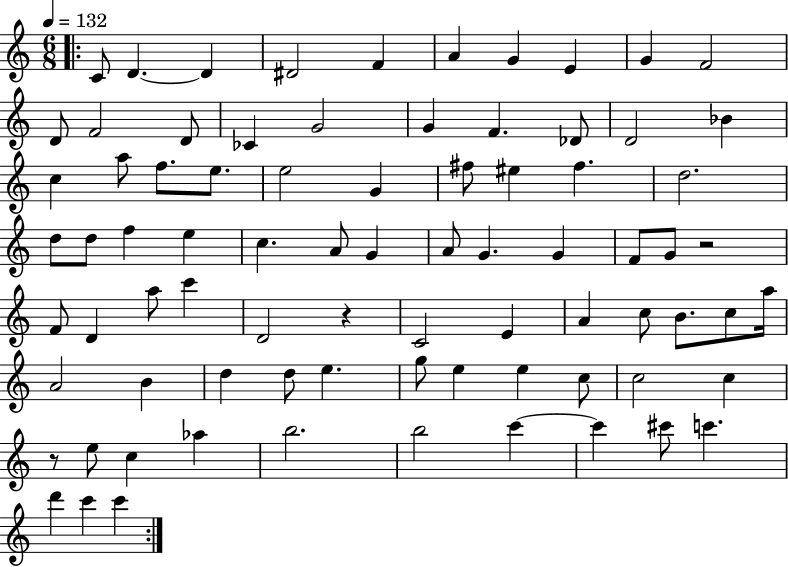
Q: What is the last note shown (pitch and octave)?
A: C6